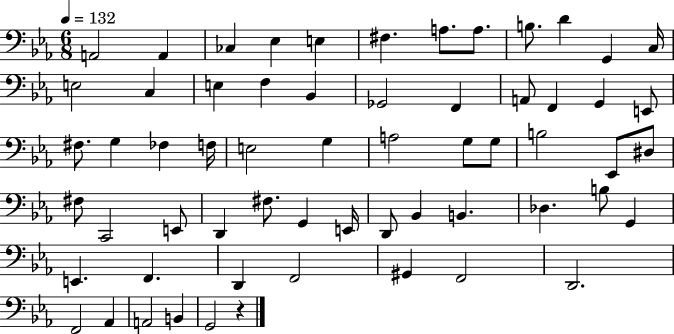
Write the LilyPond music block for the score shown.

{
  \clef bass
  \numericTimeSignature
  \time 6/8
  \key ees \major
  \tempo 4 = 132
  a,2 a,4 | ces4 ees4 e4 | fis4. a8. a8. | b8. d'4 g,4 c16 | \break e2 c4 | e4 f4 bes,4 | ges,2 f,4 | a,8 f,4 g,4 e,8 | \break fis8. g4 fes4 f16 | e2 g4 | a2 g8 g8 | b2 ees,8 dis8 | \break fis8 c,2 e,8 | d,4 fis8. g,4 e,16 | d,8 bes,4 b,4. | des4. b8 g,4 | \break e,4. f,4. | d,4 f,2 | gis,4 f,2 | d,2. | \break f,2 aes,4 | a,2 b,4 | g,2 r4 | \bar "|."
}